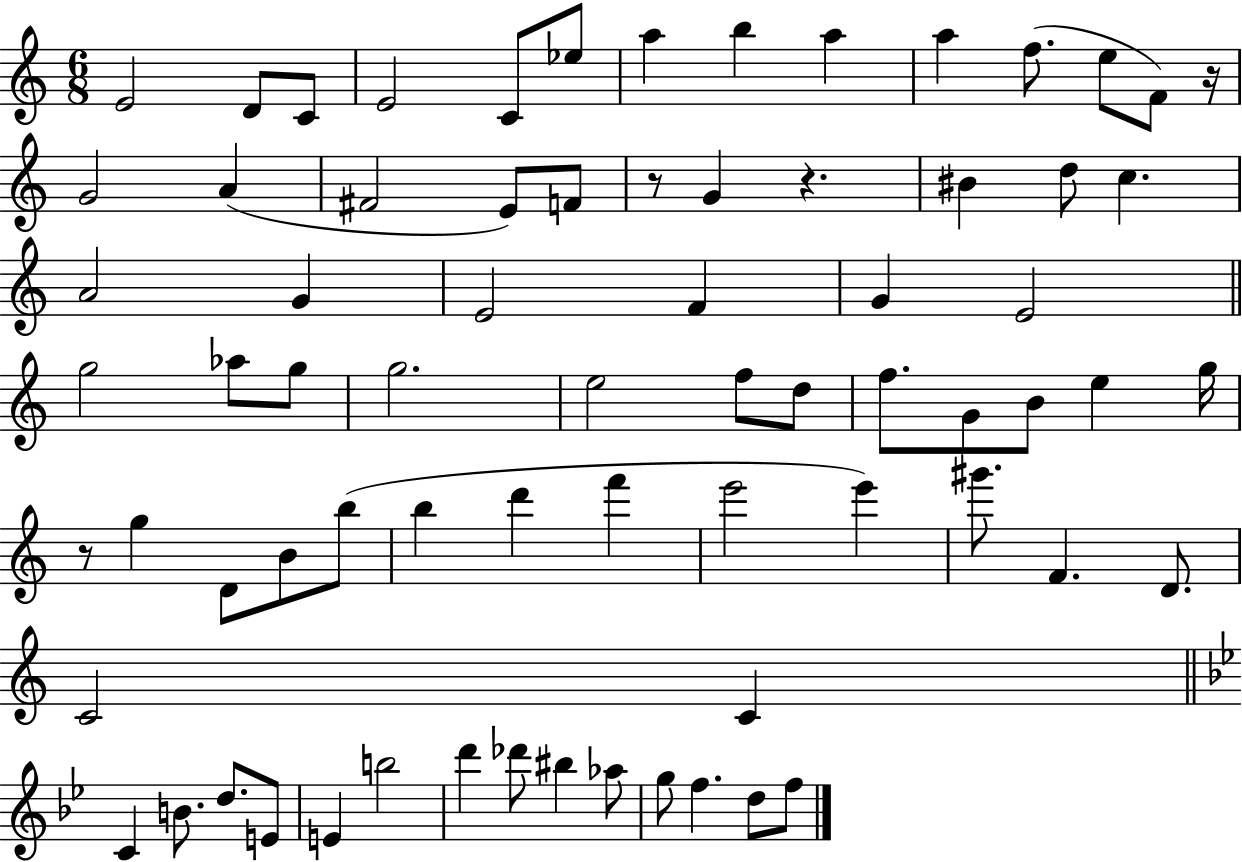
X:1
T:
M:6/8
L:1/8
K:C
E4 D C | E4 C _e | a2 b2 a2 | a2 (f3/2 e F) z/2 |
G4 (A2 | ^F4 E) =F | z G2 z3 | ^B2 d c3 |
A4 G2 | E4 F2 | G2 E4 ||
K:Am
g4 _a g | g6 | e4 f d | f3/2 G B e2 g/2 |
z g2 D B (b | b2 d'2 f'2 | e'4 e'2) | ^g'3/2 F3 D3/2 |
C4 C2 ||
K:Bb
C2 =B3/2 d3/2 =E | =E2 =b4 | d'2 _d' ^b2 _a | g f3 d f |]